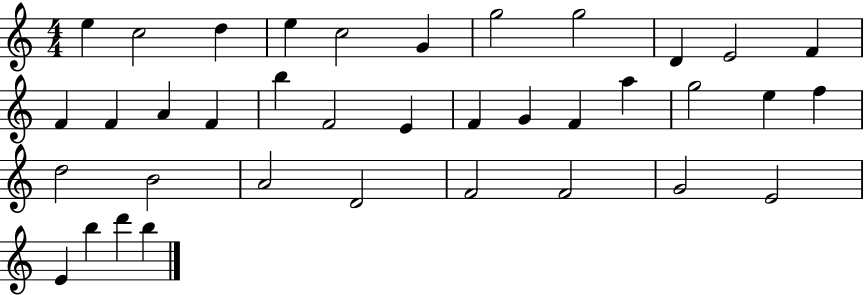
X:1
T:
M:4/4
L:1/8
K:C
e2 c4 d2 | e2 c4 G2 | g4 g4 | D2 E4 F2 |
F2 F2 A2 F2 | b2 F4 E2 | F2 G2 F2 a2 | g4 e2 f2 |
d4 B4 | A4 D4 | F4 F4 | G4 E4 |
E2 b2 d'2 b2 |]